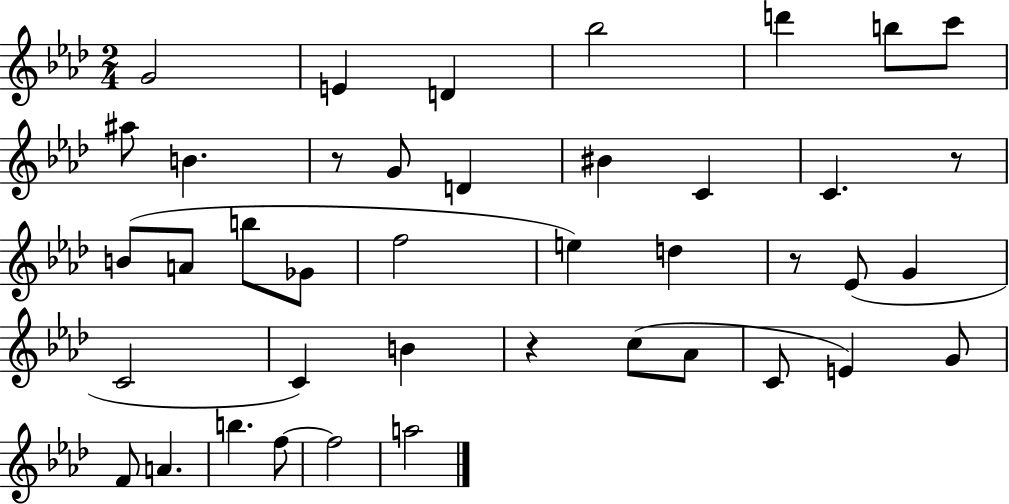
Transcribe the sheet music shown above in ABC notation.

X:1
T:
M:2/4
L:1/8
K:Ab
G4 | =E2 =D2 | b4 | =d'2 =b c' |
^a =B3 | z G =D2 | ^B2 C2 | C3 z |
(=B =A =b _G | f4 | =e2) =d2 | z (E G2 |
C4 | C2) =B2 | z2 (c A | C =E2) G |
F =A3 | =b3 f- | f4 | =a4 |]